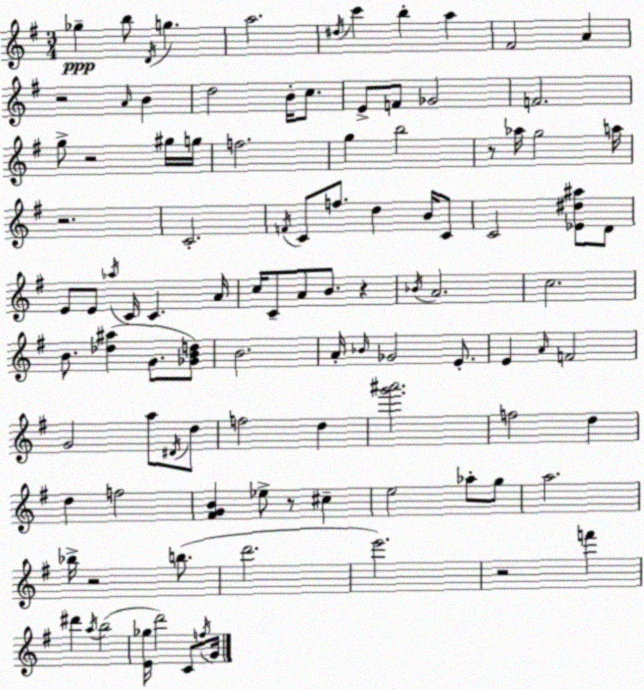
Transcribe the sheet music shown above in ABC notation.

X:1
T:
M:3/4
L:1/8
K:Em
!ppp!!tenuto!_g2 b {/D/2} =g3 | a6 | {/^d/2} c'2 .b2 a2 | F4 A2 |
z4 {A/2} B2 | d4 .B/2 c3/2 | !accent!E =F _G4 | =F6 |
!accent!g z4 ^g/2 =g/2 | =f6 | g2 b4 | z _a/2 g4 =a/2 |
z6 | .C6 | {/=F/2} C =f3/2 d2 B/2 C | C4 [_E^d^a] =D |
E E {/_a/2} C/2 C3 =A/2 | c/2 !tenuto!C A B3/2 z2 | {/_B/2} A6 | c6 |
B3/2 ([_d^a]2 G3/2 [_GB=d]) | B6 | .A/2 {_B/2} _G4 .E3/2 | E2 {A/2} =F4 |
G4 a {/^D/2} =d | =f4 d2 | [g'^a']6 | =f4 d2 |
d2 =f4 | [FGB]2 !accent!_e z !tenuto!^c2 | e4 ._a g | a6 |
!accent!_b/2 z4 (=b3/2 | d'6 | e'6) | z4 =f'2 |
^d'2 {/a/2} (b4 | [E_g]/2 d'4) C {/=f/2} =G/2 |]